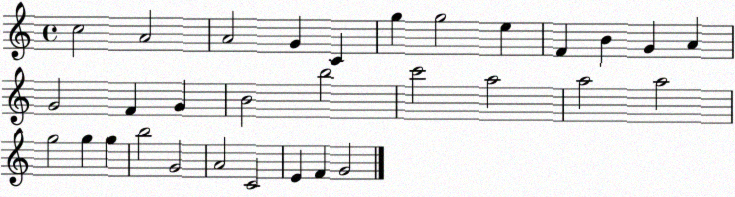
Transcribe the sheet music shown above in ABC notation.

X:1
T:
M:C
L:1/8
K:C
c4 A4 | A4 G2 C2 | g2 g4 e2 | F2 B2 G2 A2 |
G4 F2 G2 | B4 b4 | c'4 a4 | a4 a4 |
g4 g2 g2 | b4 G4 | A4 C4 | E2 F2 G4 |]